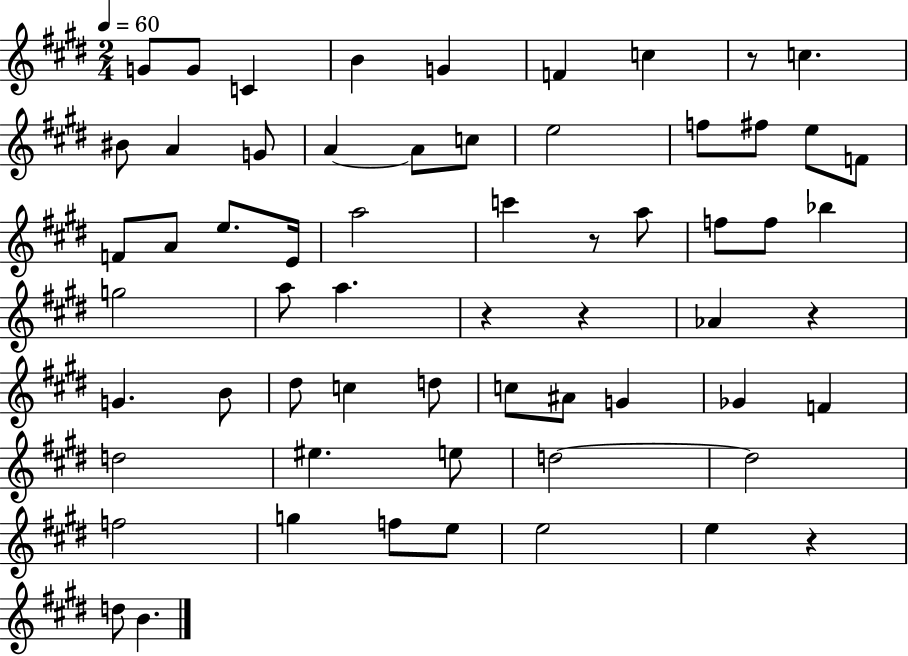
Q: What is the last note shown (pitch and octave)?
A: B4